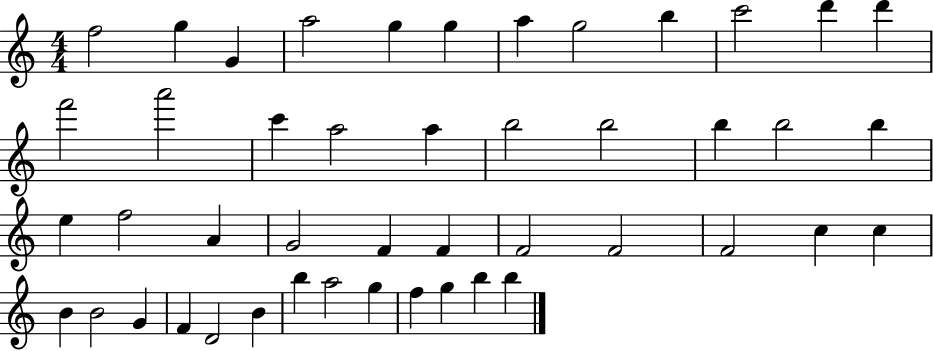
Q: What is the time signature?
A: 4/4